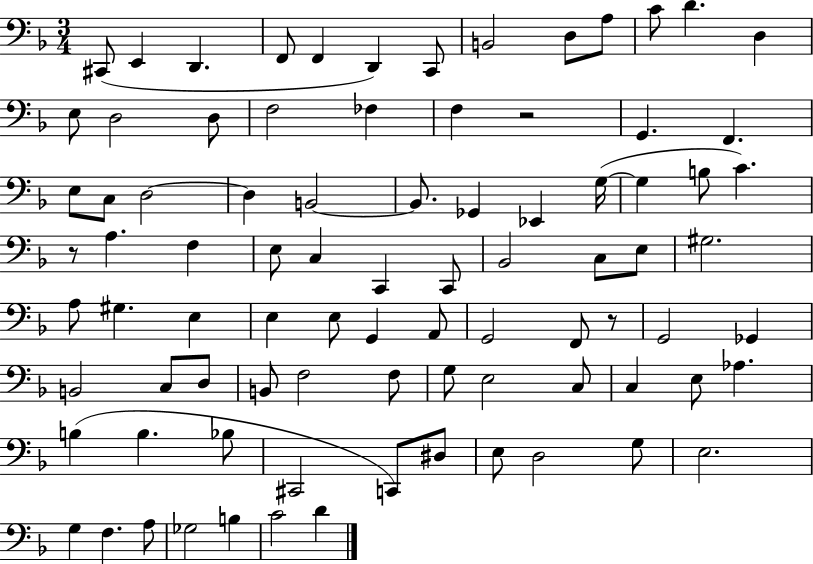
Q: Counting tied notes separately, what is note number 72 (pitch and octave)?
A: D#3